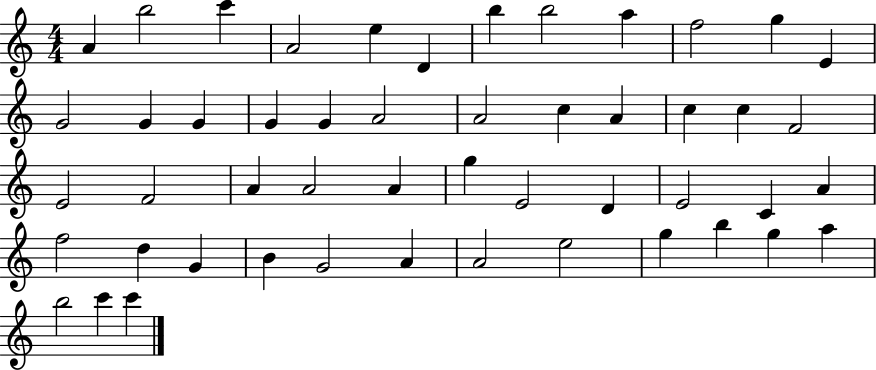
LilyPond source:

{
  \clef treble
  \numericTimeSignature
  \time 4/4
  \key c \major
  a'4 b''2 c'''4 | a'2 e''4 d'4 | b''4 b''2 a''4 | f''2 g''4 e'4 | \break g'2 g'4 g'4 | g'4 g'4 a'2 | a'2 c''4 a'4 | c''4 c''4 f'2 | \break e'2 f'2 | a'4 a'2 a'4 | g''4 e'2 d'4 | e'2 c'4 a'4 | \break f''2 d''4 g'4 | b'4 g'2 a'4 | a'2 e''2 | g''4 b''4 g''4 a''4 | \break b''2 c'''4 c'''4 | \bar "|."
}